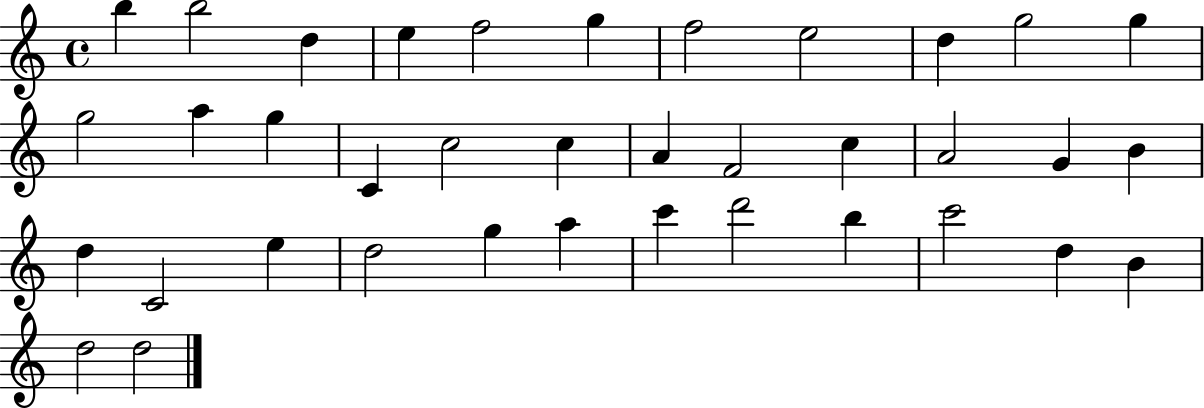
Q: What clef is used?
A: treble